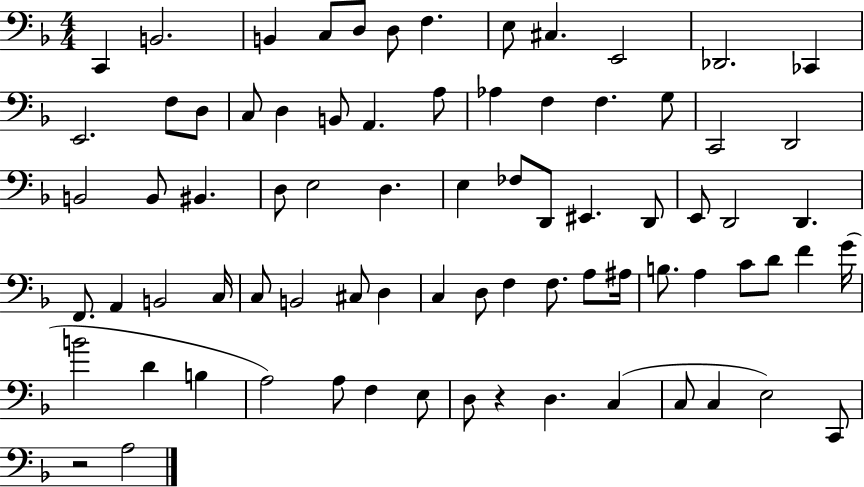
X:1
T:
M:4/4
L:1/8
K:F clef=bass
C,,2 =B,,6 | =B,,2 C, D, D, F,3 | E, ^C,3 E,,4 | _D,,6 _C,,2 |
E,,6 F, D, | C, D,2 =B,, A,,3 A, | _A,2 F,2 F,3 G, | C,,4 D,,4 |
=B,,4 =B,, ^B,,3 | D, E,4 D,3 | E,2 _F, D,, ^E,,3 D,, | E,, D,,4 D,,3 |
F,,3/2 A,,2 =B,,4 C,/2 | C, =B,,4 ^C, D,2 | C,2 D, F,2 F,3/2 A, ^A,/2 | =B,3/2 A,2 C D F2 (G/2 |
=B4 D2 =B,2 | A,4) A, F,2 E, | D, z2 D,3 (C,2 | C, C,2 E,4) C,, |
z4 A,4 |]